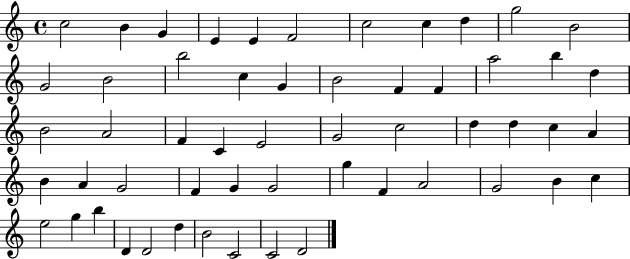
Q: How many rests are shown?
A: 0